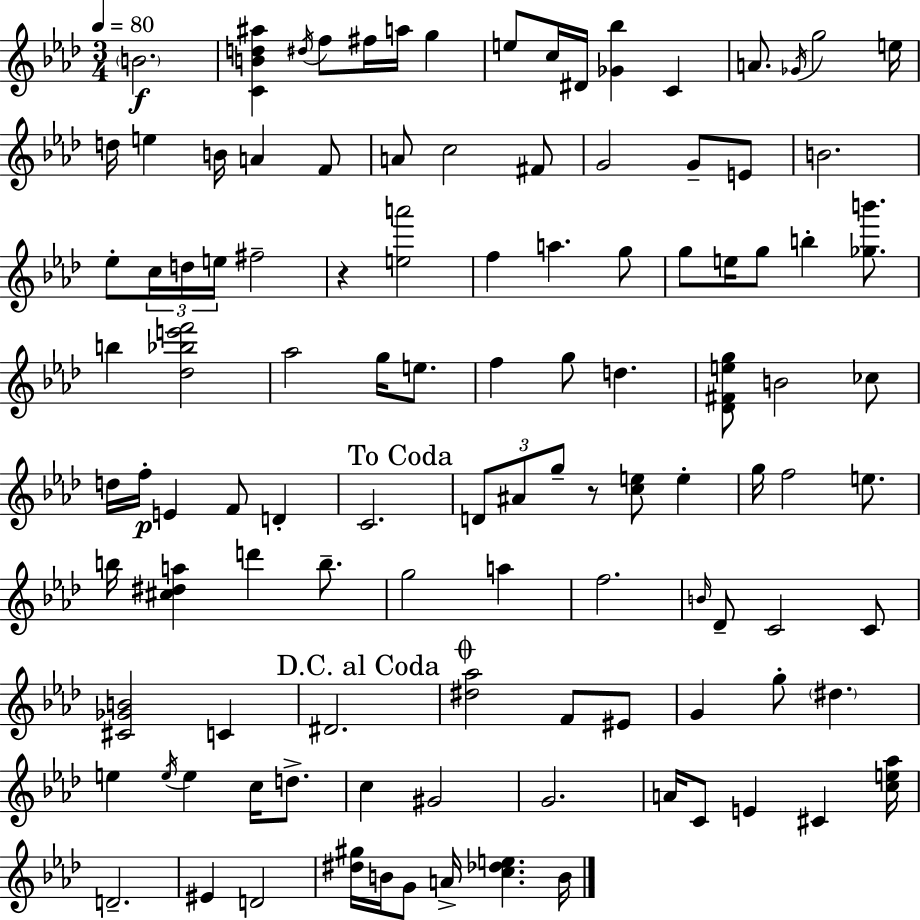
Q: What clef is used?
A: treble